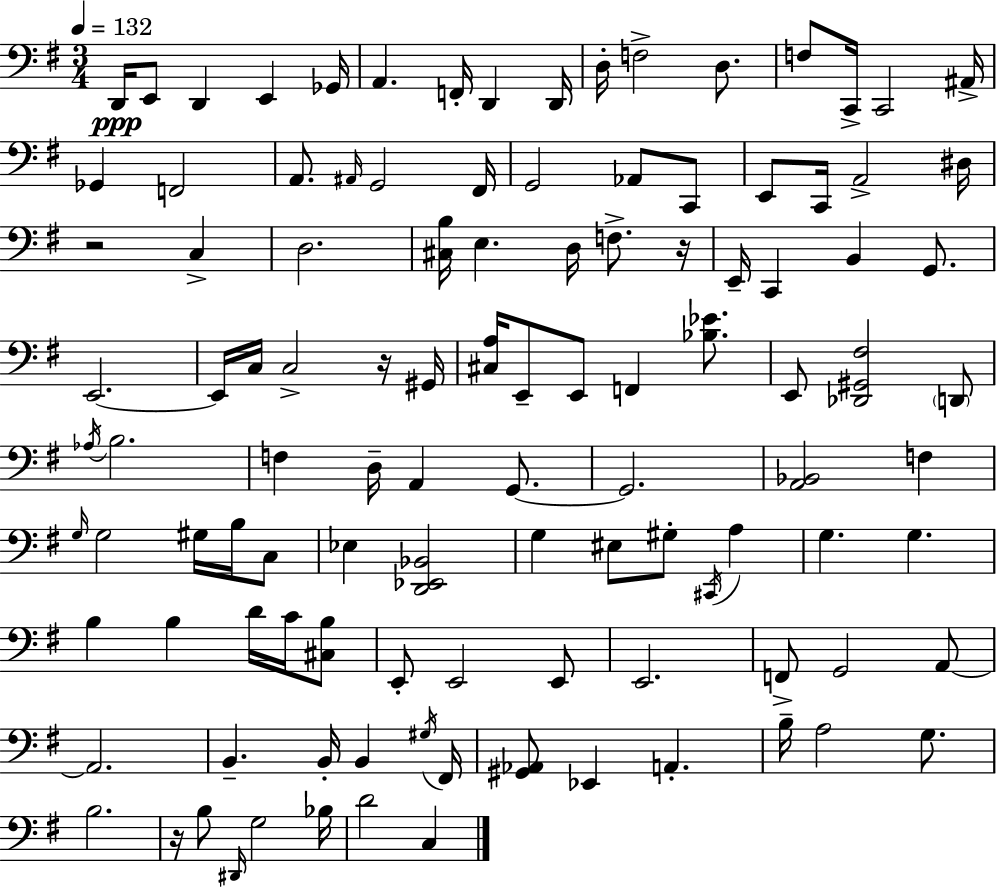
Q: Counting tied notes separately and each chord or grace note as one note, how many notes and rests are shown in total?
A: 110